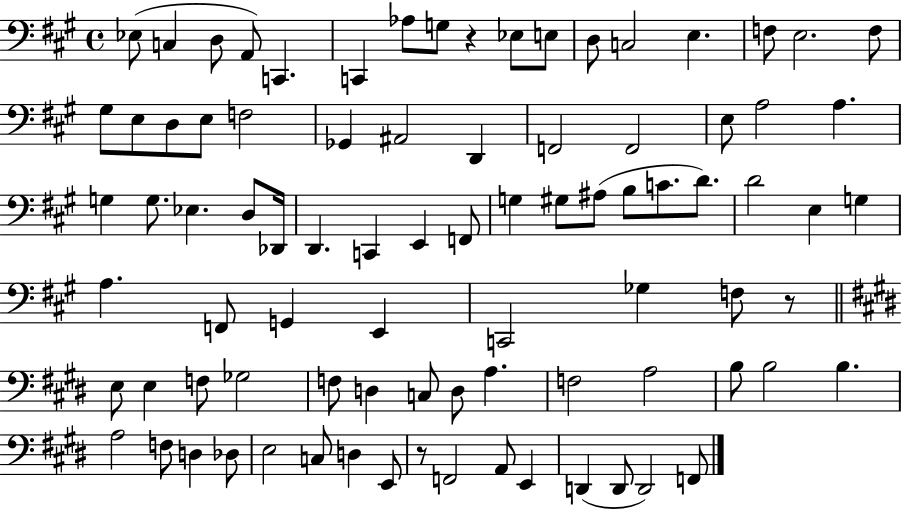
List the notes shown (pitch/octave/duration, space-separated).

Eb3/e C3/q D3/e A2/e C2/q. C2/q Ab3/e G3/e R/q Eb3/e E3/e D3/e C3/h E3/q. F3/e E3/h. F3/e G#3/e E3/e D3/e E3/e F3/h Gb2/q A#2/h D2/q F2/h F2/h E3/e A3/h A3/q. G3/q G3/e. Eb3/q. D3/e Db2/s D2/q. C2/q E2/q F2/e G3/q G#3/e A#3/e B3/e C4/e. D4/e. D4/h E3/q G3/q A3/q. F2/e G2/q E2/q C2/h Gb3/q F3/e R/e E3/e E3/q F3/e Gb3/h F3/e D3/q C3/e D3/e A3/q. F3/h A3/h B3/e B3/h B3/q. A3/h F3/e D3/q Db3/e E3/h C3/e D3/q E2/e R/e F2/h A2/e E2/q D2/q D2/e D2/h F2/e